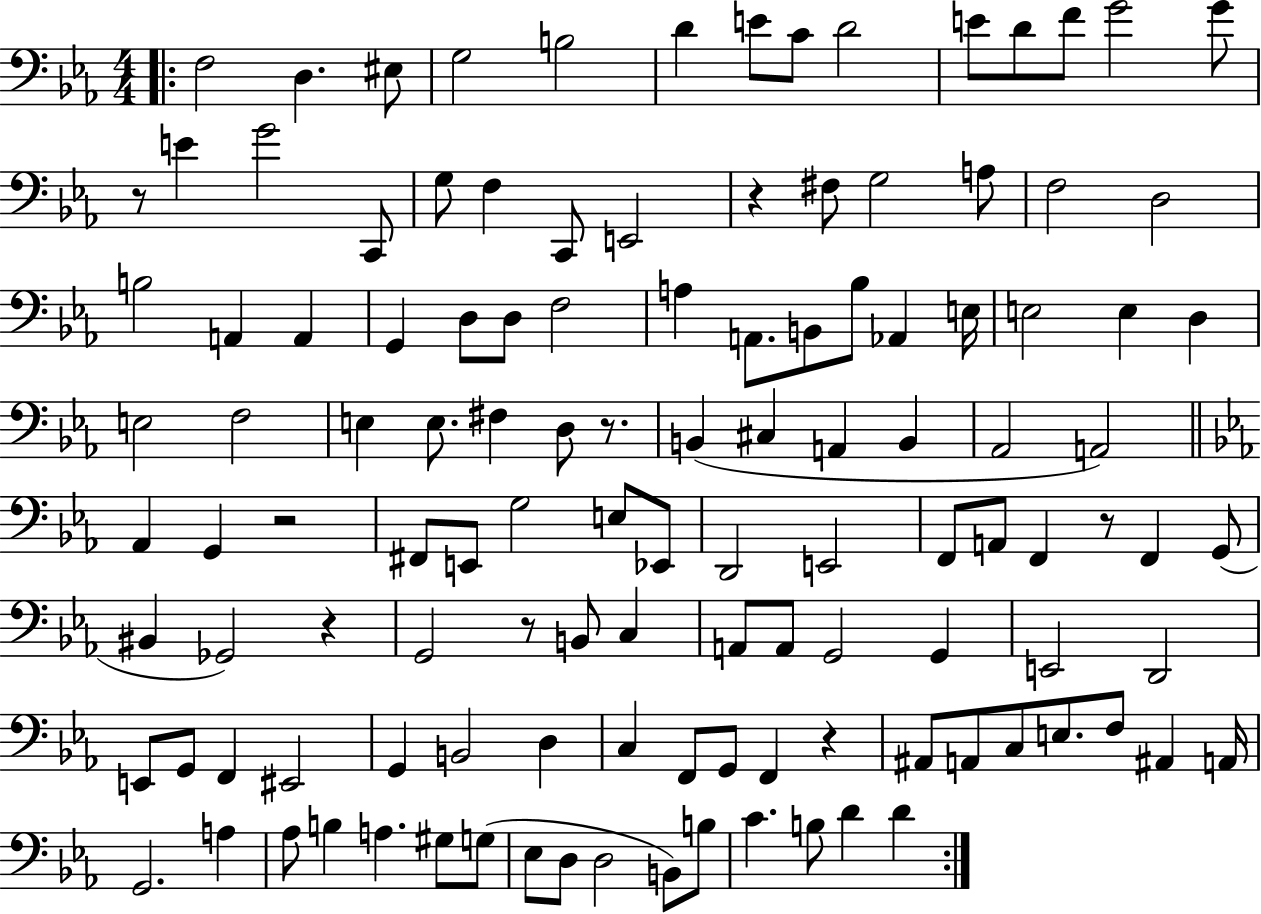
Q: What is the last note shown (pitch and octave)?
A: D4